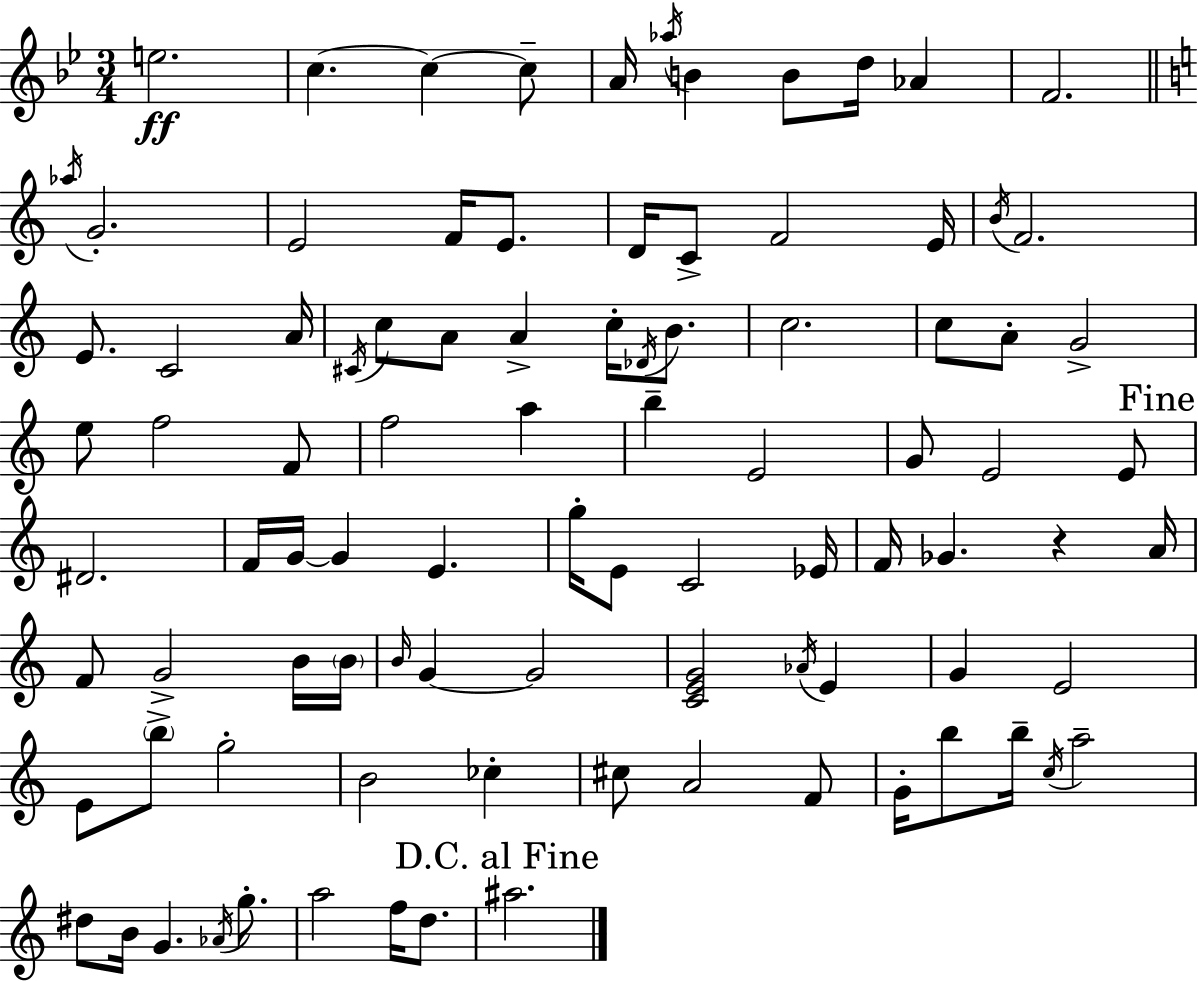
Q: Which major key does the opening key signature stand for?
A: Bb major